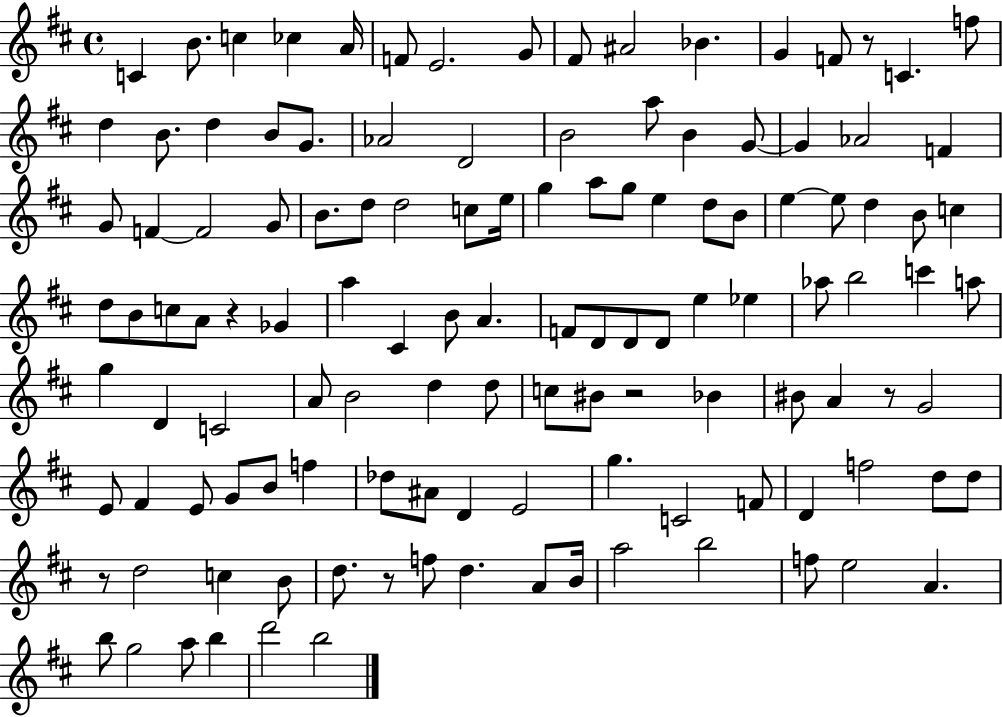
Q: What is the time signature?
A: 4/4